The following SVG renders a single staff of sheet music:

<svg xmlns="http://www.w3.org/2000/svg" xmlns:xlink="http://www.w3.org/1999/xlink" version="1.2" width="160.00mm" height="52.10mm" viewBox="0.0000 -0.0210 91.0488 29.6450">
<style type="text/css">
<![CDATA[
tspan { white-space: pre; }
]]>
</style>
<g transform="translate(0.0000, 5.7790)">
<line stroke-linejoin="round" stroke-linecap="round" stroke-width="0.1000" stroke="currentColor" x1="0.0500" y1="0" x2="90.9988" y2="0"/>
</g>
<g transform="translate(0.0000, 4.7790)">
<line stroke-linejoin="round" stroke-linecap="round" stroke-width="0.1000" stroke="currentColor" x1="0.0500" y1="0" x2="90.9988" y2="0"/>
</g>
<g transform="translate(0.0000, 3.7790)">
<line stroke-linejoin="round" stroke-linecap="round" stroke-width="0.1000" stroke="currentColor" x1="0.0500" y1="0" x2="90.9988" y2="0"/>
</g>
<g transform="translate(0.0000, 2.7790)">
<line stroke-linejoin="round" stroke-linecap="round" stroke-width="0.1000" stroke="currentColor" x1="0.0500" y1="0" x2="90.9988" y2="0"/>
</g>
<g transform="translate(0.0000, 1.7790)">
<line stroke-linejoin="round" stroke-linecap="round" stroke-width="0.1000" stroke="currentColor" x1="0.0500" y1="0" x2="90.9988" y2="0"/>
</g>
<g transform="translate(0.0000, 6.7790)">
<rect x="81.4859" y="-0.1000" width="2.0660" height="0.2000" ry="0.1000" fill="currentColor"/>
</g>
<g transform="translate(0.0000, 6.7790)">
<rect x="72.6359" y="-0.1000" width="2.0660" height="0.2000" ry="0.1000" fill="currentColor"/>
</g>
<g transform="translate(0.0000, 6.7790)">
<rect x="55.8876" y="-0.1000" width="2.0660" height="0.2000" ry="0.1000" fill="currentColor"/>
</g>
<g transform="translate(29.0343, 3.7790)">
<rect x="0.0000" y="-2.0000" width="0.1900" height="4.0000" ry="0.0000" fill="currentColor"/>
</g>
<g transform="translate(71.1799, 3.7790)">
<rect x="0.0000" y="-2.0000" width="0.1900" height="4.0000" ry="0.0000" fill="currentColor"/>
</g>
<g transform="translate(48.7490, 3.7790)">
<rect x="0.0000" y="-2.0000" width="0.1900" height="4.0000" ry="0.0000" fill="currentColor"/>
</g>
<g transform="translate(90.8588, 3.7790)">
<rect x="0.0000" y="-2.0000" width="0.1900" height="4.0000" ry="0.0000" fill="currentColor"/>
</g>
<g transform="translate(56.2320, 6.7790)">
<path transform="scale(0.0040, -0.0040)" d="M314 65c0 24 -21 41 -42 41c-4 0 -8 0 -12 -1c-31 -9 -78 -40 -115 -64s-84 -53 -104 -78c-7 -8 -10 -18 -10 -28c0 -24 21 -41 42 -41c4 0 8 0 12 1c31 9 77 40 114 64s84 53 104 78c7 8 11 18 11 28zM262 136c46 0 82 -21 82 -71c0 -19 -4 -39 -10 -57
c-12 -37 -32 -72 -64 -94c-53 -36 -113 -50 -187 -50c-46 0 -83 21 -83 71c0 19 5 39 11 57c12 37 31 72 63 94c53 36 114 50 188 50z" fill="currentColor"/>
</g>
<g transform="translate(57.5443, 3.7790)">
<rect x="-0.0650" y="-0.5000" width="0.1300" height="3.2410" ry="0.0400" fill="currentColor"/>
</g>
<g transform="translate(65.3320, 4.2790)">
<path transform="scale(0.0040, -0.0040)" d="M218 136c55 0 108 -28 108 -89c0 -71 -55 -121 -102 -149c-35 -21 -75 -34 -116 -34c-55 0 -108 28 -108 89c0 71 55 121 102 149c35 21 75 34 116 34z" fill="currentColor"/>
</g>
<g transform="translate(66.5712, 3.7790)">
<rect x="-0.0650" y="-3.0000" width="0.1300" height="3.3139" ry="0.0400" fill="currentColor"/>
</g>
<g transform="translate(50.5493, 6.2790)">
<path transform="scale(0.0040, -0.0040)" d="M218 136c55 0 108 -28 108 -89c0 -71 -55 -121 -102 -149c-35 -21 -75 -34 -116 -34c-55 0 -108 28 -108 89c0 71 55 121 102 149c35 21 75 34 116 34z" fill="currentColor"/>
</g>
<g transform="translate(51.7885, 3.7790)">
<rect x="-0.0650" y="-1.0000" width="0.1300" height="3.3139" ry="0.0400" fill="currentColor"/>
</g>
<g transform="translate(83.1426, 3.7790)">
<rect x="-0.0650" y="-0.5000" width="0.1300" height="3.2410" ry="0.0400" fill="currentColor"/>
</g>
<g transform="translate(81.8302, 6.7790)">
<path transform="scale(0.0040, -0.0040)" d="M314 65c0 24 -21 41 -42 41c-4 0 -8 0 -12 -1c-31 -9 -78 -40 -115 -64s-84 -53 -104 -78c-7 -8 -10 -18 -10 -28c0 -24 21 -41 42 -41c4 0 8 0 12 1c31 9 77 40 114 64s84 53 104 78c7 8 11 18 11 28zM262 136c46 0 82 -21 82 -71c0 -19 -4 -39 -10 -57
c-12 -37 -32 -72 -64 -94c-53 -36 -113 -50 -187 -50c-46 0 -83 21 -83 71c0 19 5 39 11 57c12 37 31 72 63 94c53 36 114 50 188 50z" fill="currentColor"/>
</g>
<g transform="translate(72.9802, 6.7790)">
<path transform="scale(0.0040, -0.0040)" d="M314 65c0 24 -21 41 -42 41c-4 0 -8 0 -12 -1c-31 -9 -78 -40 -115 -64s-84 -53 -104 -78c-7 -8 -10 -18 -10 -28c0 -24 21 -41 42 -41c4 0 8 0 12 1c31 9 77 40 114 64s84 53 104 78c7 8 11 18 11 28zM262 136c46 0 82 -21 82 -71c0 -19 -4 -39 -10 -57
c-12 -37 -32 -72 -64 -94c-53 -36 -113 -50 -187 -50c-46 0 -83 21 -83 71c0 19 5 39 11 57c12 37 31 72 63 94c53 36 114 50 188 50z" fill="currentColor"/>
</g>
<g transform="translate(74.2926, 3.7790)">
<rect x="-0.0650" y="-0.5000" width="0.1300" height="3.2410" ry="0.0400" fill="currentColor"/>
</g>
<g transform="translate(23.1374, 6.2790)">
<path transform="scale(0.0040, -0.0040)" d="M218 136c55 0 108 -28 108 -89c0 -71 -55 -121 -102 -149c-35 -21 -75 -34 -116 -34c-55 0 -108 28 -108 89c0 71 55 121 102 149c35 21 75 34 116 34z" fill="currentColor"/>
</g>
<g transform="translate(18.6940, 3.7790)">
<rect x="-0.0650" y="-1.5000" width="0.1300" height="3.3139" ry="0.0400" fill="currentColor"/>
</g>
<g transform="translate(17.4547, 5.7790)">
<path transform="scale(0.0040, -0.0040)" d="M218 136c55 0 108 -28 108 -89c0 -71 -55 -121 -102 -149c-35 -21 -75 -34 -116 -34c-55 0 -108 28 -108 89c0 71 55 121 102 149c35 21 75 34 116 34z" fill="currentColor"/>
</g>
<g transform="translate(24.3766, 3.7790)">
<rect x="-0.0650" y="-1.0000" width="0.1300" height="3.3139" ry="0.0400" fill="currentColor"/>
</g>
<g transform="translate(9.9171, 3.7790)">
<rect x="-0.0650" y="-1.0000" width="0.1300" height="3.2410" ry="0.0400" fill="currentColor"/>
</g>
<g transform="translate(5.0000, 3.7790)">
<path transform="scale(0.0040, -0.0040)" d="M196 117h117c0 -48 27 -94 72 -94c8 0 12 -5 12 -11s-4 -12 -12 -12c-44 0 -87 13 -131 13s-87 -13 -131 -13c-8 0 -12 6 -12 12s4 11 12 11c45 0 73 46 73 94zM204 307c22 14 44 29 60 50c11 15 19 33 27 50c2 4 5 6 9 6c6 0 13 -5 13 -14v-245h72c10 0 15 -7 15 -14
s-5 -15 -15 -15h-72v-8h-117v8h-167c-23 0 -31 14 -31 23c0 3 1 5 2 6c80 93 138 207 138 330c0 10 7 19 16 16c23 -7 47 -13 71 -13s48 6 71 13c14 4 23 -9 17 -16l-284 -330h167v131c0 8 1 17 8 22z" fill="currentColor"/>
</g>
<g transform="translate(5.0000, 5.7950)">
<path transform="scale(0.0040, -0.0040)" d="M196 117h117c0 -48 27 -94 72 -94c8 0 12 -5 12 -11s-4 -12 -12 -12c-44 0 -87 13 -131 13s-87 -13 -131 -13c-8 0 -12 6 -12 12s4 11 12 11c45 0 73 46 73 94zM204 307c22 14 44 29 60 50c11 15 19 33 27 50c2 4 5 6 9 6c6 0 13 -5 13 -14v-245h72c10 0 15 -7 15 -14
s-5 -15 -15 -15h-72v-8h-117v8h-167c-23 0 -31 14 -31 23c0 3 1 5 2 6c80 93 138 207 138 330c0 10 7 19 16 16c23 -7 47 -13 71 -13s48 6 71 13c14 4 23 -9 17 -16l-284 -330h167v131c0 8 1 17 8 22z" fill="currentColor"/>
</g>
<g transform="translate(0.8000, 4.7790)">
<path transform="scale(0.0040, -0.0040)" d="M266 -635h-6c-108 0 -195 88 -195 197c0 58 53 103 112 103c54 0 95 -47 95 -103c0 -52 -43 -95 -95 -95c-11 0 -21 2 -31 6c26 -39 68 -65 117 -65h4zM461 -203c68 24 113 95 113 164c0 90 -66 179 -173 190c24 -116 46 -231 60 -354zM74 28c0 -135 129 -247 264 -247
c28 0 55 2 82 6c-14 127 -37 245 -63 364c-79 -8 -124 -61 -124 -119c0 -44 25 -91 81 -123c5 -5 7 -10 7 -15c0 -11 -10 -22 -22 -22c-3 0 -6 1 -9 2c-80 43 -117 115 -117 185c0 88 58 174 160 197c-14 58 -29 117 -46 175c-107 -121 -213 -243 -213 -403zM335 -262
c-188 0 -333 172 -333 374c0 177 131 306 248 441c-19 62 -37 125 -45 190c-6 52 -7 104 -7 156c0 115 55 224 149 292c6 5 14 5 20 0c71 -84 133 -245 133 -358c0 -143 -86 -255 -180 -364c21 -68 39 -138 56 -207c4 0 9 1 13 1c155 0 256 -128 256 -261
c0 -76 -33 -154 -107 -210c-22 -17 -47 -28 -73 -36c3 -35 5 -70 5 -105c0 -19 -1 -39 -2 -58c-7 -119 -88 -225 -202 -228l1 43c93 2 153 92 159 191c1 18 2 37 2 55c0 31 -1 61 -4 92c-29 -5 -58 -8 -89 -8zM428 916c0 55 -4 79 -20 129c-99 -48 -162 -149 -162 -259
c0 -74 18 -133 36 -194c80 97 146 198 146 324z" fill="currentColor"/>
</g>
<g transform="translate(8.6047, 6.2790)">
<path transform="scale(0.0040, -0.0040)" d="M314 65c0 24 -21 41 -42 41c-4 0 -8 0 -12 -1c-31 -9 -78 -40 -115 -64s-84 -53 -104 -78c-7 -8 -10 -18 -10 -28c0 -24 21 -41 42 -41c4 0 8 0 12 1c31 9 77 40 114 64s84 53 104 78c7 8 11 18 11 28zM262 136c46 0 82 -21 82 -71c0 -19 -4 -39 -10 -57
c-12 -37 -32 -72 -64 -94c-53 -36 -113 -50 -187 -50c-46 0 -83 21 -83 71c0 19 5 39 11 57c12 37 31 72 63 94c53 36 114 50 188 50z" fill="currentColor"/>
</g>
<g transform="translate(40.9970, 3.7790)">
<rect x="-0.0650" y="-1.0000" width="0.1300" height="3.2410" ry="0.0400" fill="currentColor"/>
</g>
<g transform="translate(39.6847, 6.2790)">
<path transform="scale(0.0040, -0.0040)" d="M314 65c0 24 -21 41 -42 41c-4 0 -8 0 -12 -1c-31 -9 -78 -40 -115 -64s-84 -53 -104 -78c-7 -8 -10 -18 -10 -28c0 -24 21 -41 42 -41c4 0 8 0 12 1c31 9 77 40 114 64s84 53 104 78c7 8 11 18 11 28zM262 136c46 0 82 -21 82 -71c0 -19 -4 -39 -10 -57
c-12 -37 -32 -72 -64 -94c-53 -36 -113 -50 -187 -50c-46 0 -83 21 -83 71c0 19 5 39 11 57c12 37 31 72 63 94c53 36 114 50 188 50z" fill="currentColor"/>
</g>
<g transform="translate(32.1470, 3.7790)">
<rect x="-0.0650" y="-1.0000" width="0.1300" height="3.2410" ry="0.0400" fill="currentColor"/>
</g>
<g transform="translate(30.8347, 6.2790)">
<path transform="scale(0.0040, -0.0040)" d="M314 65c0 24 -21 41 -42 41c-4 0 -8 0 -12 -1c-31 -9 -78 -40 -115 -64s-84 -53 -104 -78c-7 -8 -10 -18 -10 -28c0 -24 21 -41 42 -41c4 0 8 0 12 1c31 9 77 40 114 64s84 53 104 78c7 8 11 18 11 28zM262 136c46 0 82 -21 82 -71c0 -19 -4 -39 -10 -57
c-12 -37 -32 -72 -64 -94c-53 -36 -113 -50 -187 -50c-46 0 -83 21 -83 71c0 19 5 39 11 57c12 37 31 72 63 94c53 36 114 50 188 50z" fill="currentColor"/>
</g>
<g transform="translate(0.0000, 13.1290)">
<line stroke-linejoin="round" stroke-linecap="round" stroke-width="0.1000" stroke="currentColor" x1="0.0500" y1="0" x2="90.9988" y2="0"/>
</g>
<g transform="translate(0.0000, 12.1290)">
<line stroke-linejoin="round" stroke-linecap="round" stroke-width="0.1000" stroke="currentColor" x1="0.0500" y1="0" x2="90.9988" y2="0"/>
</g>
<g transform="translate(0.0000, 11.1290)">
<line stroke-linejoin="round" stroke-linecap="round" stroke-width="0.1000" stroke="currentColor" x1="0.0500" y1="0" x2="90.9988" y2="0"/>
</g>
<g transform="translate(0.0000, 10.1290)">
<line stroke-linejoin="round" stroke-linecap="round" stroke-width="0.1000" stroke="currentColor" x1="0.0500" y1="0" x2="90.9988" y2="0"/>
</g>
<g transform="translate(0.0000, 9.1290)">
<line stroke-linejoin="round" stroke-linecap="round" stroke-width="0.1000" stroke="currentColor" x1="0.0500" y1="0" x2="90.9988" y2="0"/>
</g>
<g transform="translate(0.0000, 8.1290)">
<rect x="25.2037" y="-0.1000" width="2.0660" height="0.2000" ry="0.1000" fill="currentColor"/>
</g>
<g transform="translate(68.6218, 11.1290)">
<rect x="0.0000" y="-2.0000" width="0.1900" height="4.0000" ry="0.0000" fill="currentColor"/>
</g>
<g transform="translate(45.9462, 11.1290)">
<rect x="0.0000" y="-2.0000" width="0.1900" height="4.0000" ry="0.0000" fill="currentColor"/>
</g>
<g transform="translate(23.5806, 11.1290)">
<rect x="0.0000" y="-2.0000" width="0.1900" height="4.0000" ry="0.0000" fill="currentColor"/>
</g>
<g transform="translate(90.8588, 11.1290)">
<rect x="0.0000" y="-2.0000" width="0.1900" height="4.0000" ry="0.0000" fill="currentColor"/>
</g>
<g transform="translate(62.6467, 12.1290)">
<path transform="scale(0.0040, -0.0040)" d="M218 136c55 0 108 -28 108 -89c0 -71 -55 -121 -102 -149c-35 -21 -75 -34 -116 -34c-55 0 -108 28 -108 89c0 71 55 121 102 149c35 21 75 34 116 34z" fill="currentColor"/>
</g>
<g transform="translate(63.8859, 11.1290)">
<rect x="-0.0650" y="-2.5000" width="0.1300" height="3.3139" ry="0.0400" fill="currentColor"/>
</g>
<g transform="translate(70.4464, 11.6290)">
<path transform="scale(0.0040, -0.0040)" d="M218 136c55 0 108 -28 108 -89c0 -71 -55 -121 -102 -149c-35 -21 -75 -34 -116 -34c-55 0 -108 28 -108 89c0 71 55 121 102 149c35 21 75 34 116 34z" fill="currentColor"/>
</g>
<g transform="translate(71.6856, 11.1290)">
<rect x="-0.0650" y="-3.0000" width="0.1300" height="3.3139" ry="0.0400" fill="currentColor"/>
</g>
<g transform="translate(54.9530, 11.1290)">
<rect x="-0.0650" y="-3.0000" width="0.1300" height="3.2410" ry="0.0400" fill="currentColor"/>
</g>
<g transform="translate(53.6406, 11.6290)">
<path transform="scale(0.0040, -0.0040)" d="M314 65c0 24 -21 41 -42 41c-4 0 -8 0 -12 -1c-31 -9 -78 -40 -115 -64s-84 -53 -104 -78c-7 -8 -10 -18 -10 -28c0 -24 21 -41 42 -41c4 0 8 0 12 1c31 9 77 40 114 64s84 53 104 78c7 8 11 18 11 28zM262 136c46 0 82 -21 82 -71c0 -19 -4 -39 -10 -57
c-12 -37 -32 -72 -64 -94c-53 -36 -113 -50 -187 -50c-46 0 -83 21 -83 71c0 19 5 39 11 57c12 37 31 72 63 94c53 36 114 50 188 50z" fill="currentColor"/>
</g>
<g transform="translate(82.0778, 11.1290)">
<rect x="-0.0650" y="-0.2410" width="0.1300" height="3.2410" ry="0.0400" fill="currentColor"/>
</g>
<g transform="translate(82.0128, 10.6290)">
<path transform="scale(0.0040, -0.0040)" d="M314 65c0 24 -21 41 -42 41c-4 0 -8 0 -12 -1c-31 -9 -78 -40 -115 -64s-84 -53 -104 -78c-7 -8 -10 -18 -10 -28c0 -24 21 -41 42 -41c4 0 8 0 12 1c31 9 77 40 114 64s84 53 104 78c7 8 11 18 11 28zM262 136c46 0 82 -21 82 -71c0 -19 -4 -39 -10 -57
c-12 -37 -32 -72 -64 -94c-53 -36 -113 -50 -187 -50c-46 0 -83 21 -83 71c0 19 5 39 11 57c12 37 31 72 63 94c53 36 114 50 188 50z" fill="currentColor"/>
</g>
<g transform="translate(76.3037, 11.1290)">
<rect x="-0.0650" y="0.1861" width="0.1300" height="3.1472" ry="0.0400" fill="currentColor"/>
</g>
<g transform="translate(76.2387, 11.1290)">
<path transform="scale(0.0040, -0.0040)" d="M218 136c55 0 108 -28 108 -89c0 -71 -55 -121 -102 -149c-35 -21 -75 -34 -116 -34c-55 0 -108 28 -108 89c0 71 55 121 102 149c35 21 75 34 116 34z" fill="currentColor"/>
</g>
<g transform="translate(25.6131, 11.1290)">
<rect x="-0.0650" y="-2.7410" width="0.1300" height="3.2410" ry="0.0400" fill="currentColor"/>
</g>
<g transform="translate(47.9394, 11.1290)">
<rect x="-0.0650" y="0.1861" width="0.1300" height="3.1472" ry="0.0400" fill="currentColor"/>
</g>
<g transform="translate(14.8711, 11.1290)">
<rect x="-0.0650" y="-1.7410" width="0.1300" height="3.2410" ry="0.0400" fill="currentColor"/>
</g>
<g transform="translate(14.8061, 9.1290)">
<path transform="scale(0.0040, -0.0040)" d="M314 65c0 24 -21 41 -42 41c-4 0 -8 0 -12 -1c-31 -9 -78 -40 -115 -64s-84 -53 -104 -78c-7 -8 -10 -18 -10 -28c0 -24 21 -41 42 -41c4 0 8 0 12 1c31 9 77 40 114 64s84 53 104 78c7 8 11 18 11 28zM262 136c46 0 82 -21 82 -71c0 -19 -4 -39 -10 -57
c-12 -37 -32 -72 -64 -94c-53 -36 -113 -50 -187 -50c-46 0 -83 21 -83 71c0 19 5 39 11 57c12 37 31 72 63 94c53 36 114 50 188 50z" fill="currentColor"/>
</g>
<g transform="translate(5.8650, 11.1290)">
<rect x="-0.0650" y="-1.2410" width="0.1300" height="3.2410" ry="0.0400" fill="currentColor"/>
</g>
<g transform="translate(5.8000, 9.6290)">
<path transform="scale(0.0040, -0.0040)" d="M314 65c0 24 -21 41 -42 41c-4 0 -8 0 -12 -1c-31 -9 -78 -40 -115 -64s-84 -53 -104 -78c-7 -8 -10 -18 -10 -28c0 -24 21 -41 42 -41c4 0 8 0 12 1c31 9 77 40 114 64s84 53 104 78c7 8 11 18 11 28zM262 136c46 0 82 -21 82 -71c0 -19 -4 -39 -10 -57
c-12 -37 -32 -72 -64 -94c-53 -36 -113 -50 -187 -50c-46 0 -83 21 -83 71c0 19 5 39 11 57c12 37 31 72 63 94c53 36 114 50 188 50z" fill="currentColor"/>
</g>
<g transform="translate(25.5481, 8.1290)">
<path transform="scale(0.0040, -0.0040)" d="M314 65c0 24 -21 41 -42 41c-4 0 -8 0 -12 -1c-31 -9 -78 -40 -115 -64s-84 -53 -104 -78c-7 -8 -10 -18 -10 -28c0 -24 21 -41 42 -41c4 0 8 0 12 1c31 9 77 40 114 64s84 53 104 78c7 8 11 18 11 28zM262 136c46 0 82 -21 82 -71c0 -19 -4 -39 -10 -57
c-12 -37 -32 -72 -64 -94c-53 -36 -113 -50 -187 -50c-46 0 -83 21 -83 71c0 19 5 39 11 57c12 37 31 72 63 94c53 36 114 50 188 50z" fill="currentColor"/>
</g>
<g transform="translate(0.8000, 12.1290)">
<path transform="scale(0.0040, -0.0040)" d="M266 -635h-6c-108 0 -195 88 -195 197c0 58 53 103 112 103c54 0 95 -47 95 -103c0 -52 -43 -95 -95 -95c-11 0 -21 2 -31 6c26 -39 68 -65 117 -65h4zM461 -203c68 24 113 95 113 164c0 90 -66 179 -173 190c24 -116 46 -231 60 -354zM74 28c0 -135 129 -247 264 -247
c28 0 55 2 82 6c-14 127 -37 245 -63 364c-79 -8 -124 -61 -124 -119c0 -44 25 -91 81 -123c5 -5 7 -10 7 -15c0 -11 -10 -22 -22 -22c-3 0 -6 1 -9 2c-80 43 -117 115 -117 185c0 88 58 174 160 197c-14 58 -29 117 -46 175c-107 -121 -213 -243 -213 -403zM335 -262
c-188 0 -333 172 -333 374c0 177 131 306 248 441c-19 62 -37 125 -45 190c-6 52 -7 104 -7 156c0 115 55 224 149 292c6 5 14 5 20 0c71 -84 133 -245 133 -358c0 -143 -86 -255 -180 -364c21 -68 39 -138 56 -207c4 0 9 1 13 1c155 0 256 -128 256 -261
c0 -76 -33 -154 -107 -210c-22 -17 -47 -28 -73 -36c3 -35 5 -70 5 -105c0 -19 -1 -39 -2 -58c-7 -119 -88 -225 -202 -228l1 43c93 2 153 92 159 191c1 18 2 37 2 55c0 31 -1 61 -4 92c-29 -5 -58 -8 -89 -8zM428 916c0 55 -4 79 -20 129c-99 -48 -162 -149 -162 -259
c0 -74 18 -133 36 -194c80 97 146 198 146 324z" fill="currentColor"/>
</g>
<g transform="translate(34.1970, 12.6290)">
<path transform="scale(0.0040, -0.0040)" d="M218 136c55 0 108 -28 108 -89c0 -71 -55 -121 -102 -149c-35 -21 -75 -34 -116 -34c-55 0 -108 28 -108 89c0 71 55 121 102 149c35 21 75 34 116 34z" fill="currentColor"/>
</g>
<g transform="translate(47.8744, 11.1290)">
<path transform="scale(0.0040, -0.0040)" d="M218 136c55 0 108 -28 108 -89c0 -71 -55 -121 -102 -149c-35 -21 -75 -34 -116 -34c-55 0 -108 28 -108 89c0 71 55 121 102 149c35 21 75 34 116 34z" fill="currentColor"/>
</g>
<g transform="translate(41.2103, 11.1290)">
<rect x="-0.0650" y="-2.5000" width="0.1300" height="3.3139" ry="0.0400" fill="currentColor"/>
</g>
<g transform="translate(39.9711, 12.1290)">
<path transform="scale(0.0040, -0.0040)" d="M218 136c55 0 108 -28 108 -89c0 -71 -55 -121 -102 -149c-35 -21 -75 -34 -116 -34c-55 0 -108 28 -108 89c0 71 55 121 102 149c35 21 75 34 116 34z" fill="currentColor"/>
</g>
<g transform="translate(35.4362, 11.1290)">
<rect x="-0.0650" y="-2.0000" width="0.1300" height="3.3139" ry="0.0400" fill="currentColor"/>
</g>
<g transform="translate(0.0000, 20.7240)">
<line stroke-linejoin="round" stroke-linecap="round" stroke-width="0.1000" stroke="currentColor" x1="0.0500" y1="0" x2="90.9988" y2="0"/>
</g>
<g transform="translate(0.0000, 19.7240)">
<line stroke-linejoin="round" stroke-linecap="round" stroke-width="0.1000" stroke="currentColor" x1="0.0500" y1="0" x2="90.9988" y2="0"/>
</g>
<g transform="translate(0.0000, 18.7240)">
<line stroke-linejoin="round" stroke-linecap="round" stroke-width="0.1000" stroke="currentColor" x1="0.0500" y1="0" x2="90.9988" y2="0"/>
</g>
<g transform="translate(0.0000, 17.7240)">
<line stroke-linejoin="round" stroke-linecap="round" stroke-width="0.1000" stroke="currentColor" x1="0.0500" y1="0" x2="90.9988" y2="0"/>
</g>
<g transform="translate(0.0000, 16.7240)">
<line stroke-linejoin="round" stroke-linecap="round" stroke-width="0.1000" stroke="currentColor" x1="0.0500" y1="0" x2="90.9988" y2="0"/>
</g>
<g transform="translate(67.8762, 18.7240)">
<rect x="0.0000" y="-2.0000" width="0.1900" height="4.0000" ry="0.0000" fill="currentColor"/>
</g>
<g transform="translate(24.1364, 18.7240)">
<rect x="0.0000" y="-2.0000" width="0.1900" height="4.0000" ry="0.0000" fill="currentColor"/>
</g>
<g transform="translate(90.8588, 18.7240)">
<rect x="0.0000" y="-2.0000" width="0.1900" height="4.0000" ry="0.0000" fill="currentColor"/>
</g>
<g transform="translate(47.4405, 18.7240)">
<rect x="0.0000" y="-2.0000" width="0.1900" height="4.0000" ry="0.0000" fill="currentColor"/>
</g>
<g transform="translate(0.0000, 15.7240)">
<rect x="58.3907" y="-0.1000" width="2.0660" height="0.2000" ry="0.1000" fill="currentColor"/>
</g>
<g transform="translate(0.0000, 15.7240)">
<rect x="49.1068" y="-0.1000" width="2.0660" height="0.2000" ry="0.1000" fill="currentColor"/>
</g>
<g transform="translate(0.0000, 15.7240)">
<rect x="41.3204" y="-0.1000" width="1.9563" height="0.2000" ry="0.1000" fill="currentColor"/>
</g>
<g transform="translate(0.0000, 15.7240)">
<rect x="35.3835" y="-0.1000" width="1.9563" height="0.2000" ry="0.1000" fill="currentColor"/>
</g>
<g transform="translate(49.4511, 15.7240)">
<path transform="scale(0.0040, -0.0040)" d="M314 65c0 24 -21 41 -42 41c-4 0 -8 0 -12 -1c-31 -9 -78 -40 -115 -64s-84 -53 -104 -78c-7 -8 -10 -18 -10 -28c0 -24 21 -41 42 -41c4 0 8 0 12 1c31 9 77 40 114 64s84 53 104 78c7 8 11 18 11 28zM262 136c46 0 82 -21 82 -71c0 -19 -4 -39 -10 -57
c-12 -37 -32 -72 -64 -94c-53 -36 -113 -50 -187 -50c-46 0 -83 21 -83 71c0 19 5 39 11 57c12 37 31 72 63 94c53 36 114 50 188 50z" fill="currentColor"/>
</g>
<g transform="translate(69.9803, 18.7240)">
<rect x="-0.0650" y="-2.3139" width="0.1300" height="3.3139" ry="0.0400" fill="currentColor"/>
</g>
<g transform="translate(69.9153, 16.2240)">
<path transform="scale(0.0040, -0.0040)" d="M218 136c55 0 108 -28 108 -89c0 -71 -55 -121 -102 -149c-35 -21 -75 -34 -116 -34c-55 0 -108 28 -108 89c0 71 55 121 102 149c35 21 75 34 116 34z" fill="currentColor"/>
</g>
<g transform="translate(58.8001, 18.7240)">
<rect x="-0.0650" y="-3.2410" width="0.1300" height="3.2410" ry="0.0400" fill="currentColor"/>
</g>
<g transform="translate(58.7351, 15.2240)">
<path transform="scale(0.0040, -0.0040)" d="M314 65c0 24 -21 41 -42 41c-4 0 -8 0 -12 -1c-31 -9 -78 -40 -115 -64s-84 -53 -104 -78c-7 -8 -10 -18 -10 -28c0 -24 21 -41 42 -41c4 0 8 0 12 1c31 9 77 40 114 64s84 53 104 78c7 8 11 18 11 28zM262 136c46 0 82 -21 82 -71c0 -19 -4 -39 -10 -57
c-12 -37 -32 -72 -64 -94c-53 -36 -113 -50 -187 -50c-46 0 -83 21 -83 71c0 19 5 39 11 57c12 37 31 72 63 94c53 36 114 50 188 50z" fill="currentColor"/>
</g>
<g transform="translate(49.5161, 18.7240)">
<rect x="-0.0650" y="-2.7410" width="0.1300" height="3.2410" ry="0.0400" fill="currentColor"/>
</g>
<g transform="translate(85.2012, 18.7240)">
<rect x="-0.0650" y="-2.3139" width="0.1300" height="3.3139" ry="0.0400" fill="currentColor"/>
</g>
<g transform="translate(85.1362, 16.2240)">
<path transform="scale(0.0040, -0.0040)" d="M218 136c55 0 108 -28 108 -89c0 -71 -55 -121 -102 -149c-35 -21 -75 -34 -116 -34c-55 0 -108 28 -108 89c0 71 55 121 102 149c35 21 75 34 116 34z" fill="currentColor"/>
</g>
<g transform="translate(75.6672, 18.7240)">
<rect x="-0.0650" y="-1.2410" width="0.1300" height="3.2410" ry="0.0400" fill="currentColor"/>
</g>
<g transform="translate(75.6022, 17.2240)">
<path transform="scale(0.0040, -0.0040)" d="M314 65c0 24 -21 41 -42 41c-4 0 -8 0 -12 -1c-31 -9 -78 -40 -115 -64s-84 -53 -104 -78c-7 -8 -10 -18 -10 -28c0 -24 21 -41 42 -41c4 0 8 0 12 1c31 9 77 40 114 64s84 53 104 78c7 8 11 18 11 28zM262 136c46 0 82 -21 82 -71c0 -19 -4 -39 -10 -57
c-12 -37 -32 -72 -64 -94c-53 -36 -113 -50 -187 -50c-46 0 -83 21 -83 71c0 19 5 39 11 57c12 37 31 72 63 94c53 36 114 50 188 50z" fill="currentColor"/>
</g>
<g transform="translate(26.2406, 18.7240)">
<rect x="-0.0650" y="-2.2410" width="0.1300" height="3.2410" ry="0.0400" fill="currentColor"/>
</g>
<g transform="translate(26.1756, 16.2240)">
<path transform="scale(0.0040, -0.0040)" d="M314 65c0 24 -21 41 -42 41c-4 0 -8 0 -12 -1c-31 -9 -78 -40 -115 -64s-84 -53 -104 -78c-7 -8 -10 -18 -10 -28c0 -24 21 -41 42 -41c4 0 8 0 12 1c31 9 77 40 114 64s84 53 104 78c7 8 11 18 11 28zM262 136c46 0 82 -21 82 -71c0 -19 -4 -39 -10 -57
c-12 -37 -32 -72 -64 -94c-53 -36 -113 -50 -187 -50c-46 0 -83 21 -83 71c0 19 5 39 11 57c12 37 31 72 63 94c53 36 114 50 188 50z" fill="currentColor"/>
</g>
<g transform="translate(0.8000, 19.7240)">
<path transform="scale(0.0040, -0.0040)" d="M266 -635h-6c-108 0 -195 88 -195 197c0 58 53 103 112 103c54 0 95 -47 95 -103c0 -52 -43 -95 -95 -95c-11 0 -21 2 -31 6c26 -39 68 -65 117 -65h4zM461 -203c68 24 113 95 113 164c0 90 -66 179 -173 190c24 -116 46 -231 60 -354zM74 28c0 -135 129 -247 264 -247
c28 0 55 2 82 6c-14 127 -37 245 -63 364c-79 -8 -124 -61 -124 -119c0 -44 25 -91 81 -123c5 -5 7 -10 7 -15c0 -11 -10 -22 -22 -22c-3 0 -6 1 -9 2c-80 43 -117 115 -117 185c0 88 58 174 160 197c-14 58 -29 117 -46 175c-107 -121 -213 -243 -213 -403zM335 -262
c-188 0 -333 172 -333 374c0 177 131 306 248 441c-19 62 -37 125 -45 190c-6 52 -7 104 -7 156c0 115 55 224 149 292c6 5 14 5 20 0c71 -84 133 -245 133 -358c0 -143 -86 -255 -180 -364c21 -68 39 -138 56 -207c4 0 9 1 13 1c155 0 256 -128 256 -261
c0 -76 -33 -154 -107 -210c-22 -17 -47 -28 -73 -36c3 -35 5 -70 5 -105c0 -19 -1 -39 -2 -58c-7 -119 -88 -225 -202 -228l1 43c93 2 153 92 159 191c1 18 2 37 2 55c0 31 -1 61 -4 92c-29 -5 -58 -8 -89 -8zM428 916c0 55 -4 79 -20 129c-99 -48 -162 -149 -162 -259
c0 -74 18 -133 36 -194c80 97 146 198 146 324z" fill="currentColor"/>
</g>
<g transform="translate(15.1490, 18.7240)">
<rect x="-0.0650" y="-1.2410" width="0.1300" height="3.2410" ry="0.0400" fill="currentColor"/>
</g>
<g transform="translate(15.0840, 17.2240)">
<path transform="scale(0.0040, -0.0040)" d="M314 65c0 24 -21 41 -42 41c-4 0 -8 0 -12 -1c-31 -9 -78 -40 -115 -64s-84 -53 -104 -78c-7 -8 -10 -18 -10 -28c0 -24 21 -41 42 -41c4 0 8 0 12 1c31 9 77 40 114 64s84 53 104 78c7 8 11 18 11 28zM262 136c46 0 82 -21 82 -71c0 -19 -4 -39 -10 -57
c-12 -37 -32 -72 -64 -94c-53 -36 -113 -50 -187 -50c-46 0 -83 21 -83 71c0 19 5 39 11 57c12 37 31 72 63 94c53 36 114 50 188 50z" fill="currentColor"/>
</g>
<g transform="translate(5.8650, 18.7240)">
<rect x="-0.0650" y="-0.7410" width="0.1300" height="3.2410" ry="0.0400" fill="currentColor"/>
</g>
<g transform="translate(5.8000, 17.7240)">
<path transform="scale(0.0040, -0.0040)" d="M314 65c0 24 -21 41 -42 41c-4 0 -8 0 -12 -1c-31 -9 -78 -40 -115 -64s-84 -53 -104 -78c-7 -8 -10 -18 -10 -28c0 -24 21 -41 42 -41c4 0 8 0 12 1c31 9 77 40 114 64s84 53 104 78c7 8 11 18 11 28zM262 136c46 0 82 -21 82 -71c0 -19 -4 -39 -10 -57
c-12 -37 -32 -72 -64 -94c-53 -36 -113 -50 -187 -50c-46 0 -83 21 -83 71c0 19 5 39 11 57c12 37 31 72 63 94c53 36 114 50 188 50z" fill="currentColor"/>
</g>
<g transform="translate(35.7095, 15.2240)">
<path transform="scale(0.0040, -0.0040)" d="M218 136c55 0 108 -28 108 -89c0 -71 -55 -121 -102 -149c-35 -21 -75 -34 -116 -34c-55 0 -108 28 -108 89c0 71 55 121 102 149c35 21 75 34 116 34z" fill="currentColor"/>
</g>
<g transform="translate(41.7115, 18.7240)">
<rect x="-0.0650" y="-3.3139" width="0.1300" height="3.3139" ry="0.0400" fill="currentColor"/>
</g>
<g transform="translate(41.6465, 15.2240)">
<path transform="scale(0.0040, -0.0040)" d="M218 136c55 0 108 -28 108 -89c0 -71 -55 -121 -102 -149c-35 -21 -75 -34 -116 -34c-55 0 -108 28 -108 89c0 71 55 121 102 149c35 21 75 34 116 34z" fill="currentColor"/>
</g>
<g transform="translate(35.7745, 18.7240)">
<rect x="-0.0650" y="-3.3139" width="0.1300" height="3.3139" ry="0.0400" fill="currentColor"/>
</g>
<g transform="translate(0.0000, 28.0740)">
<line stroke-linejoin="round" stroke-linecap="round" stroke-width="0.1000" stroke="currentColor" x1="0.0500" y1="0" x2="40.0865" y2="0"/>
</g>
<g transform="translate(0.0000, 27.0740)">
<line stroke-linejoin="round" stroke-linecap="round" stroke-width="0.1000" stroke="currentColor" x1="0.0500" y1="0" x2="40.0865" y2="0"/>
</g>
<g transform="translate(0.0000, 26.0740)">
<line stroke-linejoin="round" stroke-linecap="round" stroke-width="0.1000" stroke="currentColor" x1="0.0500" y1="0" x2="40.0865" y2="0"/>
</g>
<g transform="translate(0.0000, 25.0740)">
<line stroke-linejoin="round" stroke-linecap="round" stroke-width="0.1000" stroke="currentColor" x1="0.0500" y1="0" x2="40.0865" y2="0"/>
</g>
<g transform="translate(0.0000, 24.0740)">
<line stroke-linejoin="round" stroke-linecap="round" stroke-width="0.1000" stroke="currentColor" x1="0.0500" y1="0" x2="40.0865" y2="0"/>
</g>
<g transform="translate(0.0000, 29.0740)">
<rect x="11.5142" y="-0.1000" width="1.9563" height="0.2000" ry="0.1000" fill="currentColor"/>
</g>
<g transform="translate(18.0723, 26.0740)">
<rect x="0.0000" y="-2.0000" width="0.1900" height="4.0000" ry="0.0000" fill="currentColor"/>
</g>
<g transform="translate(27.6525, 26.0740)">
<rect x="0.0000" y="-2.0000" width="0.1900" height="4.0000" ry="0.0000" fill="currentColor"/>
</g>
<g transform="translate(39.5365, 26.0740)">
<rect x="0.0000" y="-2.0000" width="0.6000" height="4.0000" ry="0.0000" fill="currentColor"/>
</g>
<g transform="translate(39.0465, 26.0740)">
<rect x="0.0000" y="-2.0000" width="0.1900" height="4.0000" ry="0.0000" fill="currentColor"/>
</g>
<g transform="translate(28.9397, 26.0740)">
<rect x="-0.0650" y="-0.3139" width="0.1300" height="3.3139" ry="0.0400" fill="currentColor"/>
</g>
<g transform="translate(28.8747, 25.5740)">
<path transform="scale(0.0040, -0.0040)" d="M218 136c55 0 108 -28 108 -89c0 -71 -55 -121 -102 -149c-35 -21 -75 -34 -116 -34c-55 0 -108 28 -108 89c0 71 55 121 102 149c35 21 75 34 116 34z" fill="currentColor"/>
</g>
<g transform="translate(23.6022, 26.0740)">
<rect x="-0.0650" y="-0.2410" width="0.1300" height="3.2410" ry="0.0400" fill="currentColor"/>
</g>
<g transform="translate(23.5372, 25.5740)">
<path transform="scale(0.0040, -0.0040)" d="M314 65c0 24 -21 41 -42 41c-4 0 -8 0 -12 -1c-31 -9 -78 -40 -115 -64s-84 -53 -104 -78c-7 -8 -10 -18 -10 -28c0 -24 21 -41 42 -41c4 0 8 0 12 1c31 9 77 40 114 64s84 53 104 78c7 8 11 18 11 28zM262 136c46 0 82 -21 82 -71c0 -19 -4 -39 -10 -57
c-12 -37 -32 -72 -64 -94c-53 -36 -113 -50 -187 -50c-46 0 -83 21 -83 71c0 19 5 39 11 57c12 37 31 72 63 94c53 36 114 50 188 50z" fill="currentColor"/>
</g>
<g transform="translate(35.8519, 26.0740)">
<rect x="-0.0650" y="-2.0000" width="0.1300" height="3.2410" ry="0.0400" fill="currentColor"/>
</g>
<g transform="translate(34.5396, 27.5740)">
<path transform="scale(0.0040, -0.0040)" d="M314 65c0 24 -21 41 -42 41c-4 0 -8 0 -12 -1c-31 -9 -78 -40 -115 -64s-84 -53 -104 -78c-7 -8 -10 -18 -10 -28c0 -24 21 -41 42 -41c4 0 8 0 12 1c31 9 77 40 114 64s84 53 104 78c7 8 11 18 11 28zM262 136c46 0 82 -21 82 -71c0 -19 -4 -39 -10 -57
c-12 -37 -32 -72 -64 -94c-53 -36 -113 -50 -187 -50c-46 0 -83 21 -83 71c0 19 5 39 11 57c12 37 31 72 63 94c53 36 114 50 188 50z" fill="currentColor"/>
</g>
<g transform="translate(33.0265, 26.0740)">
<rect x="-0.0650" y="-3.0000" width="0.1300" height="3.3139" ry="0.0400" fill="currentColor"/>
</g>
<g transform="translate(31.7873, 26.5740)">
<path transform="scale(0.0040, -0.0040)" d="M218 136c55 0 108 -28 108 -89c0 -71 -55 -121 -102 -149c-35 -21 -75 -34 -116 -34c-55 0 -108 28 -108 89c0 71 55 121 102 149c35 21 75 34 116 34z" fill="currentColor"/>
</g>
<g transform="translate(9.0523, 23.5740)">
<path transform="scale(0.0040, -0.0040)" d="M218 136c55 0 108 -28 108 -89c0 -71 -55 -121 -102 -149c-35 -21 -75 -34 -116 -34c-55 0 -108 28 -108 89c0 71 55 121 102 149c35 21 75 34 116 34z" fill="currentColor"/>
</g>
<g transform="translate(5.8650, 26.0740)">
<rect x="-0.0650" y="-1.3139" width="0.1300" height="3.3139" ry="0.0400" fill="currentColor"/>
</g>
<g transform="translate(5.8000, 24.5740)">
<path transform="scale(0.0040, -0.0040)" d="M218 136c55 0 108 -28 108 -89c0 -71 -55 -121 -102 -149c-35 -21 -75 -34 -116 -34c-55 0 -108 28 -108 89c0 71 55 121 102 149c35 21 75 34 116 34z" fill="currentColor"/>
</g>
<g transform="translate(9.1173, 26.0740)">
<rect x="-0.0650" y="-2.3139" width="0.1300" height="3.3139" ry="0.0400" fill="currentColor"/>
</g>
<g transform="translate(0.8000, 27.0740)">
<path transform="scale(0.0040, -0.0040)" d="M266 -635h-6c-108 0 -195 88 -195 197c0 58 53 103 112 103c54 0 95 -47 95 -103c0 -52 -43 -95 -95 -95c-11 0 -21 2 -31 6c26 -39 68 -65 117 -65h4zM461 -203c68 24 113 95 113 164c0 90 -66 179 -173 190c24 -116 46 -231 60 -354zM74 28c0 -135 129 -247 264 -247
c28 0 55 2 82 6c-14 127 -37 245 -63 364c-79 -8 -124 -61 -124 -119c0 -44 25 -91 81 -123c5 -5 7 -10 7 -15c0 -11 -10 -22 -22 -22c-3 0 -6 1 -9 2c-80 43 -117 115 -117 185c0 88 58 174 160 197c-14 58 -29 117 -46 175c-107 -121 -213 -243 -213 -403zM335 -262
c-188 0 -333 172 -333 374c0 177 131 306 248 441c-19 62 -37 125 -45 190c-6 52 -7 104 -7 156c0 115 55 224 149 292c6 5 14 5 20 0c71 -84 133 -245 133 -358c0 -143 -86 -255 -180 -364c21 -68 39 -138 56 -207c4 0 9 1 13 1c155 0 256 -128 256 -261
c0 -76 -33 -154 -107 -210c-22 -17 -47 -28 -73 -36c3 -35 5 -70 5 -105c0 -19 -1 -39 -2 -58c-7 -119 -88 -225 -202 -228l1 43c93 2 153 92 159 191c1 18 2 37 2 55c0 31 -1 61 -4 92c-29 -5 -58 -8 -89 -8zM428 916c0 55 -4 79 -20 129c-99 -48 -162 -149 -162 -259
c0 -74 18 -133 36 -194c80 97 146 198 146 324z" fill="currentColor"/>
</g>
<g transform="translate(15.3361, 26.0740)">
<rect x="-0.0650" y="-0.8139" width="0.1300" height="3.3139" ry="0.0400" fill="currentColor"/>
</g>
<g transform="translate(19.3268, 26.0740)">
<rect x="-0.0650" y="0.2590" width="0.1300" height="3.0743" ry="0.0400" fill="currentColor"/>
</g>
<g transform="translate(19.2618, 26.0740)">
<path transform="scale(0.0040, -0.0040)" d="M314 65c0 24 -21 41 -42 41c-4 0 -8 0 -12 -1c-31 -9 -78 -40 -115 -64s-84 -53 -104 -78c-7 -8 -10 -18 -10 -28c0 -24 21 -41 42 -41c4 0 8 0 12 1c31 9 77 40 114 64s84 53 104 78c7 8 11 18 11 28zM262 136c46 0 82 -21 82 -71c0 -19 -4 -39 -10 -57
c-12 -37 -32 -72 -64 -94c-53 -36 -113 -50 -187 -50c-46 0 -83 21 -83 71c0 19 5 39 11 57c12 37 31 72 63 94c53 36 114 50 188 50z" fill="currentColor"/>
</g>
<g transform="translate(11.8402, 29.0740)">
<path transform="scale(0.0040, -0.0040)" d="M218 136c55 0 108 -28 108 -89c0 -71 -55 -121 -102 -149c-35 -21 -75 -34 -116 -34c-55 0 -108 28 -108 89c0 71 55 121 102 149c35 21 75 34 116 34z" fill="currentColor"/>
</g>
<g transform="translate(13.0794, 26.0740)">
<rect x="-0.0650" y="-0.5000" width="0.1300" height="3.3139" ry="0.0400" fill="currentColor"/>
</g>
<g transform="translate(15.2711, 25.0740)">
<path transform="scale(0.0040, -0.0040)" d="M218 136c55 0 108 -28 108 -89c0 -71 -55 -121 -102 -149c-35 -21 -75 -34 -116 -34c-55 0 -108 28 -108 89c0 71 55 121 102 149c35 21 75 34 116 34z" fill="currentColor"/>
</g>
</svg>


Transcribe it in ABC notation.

X:1
T:
M:4/4
L:1/8
K:C
D4 E2 D2 | D4 D4 | D2 C4 A2 | C4 C4 |
e4 f4 | a4 F2 G2 | B2 A4 G2 | A2 B2 c4 |
d4 e4 | g4 b2 b2 | a4 b4 | g2 e4 g2 |
e2 g2 C2 d2 | B4 c4 | c2 A2 F4 |]